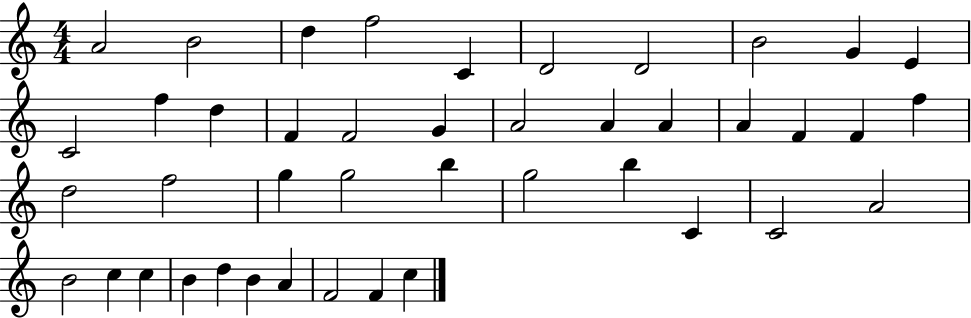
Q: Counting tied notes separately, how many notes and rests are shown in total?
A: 43